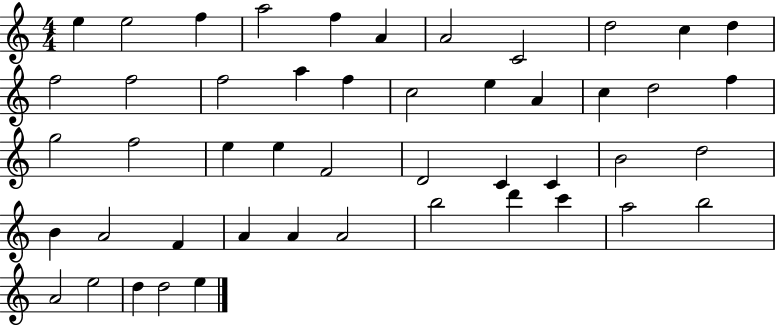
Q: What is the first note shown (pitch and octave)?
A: E5